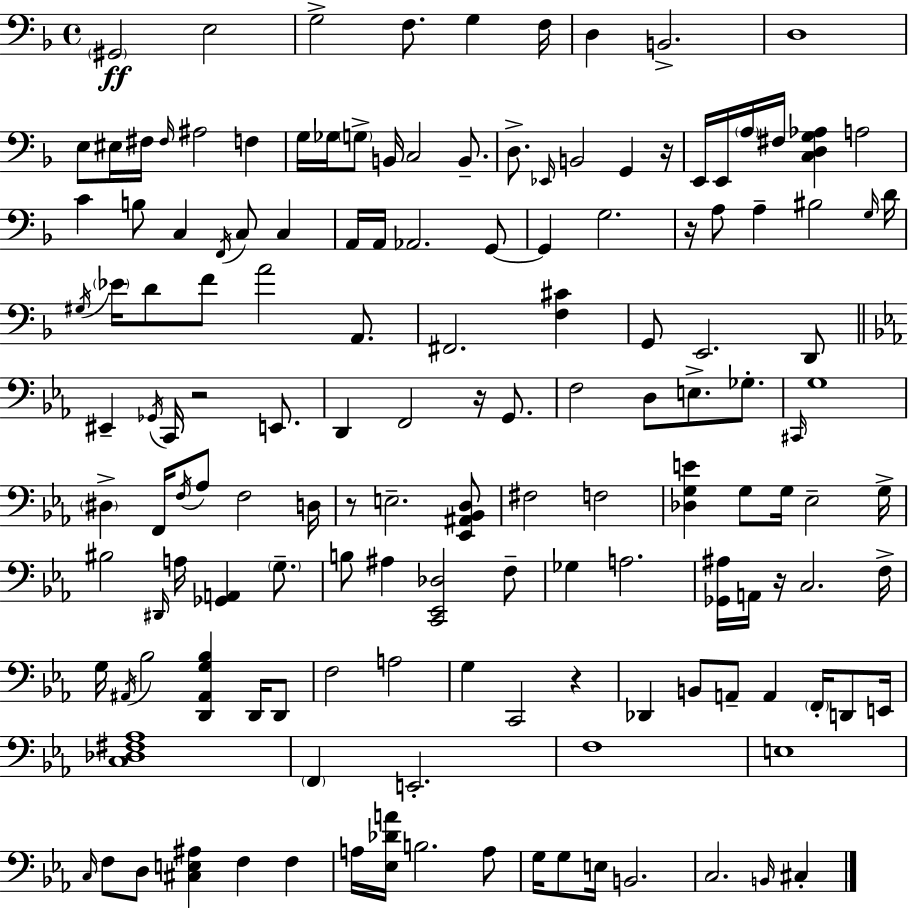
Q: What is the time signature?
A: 4/4